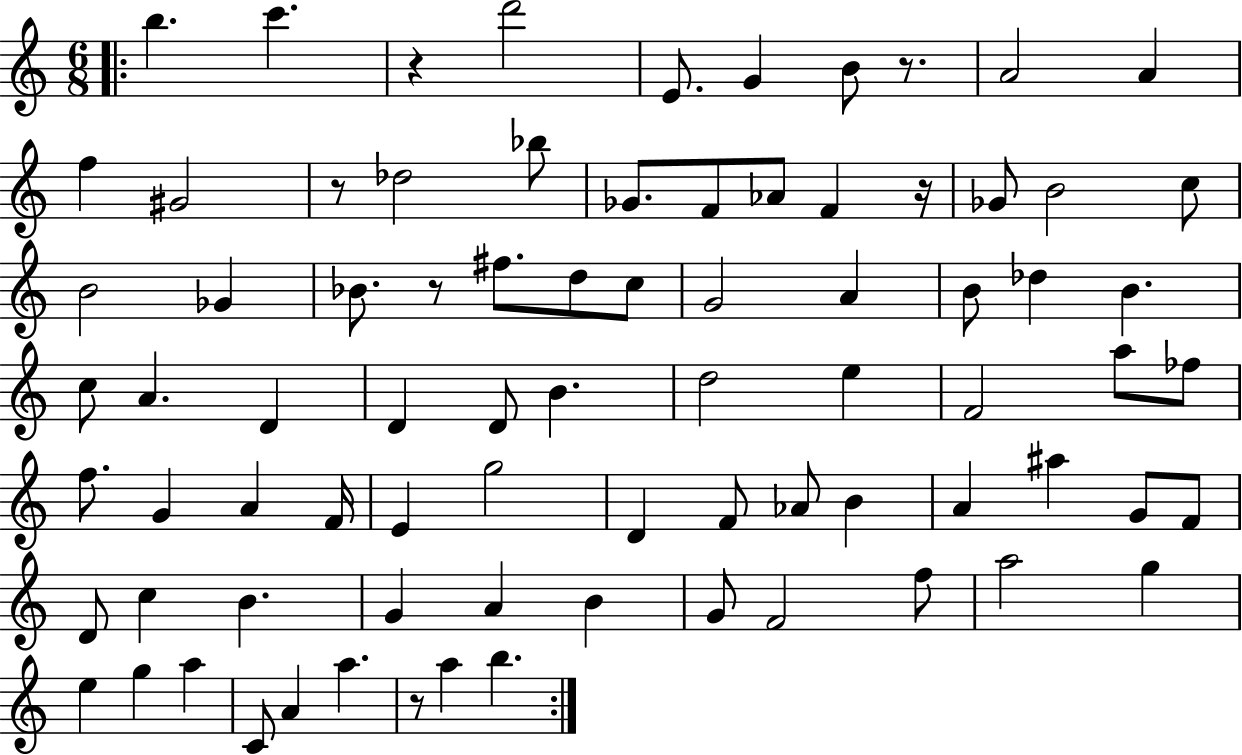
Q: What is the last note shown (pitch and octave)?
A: B5